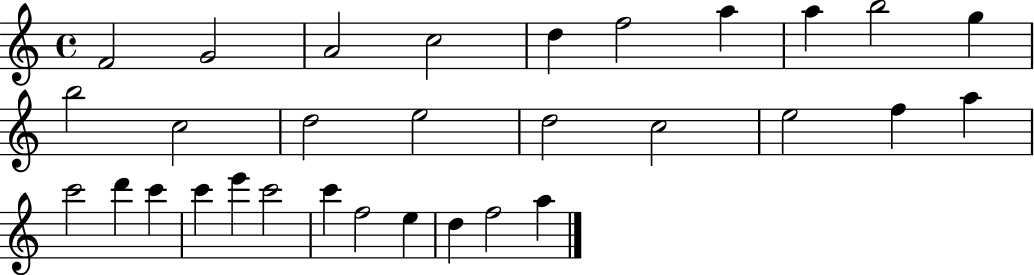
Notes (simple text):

F4/h G4/h A4/h C5/h D5/q F5/h A5/q A5/q B5/h G5/q B5/h C5/h D5/h E5/h D5/h C5/h E5/h F5/q A5/q C6/h D6/q C6/q C6/q E6/q C6/h C6/q F5/h E5/q D5/q F5/h A5/q